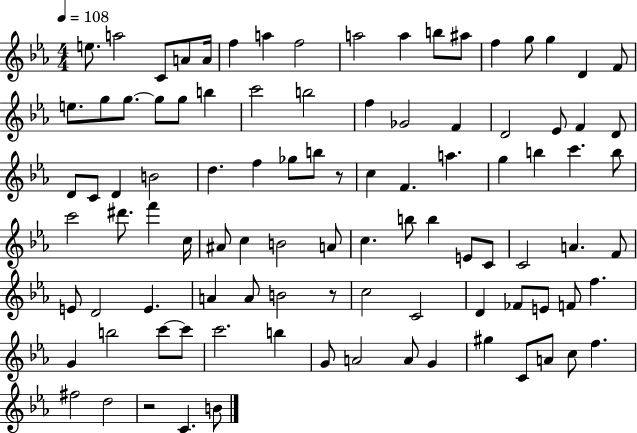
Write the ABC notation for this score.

X:1
T:
M:4/4
L:1/8
Q:1/4=108
K:Eb
=e3/2 =a4 C =A =A/2 | f2 =a2 f4 | =a4 =a2 =b ^a | f2 g g2 D2 F |
=e3/2 g g3/2- g g =b2 | c'4 =b4 | f2 _G4 F2 | D4 E F2 D |
D C D2 =B4 | d3 f2 _g =b z | c2 F3 =a3 | g2 =b2 c'3 =b |
c'4 ^d'3/2 f'2 c/2 | ^A c2 =B4 =A | c3 =b =b2 =E C | C4 =A3 F |
=E D4 =E3 | =A2 =A =B4 z | c4 C4 | D2 _F =E =F =f3 |
G2 =b4 c'- c' | c'6 =b2 | G =A4 =A G2 | ^g2 C =A c f3 |
^f4 d4 | z4 C3 =B |]